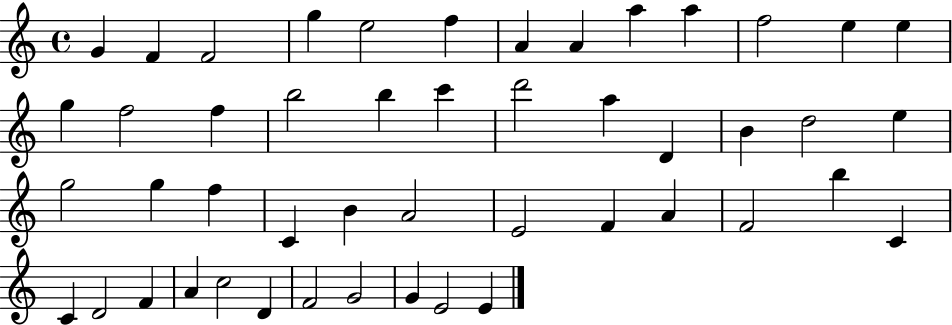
G4/q F4/q F4/h G5/q E5/h F5/q A4/q A4/q A5/q A5/q F5/h E5/q E5/q G5/q F5/h F5/q B5/h B5/q C6/q D6/h A5/q D4/q B4/q D5/h E5/q G5/h G5/q F5/q C4/q B4/q A4/h E4/h F4/q A4/q F4/h B5/q C4/q C4/q D4/h F4/q A4/q C5/h D4/q F4/h G4/h G4/q E4/h E4/q